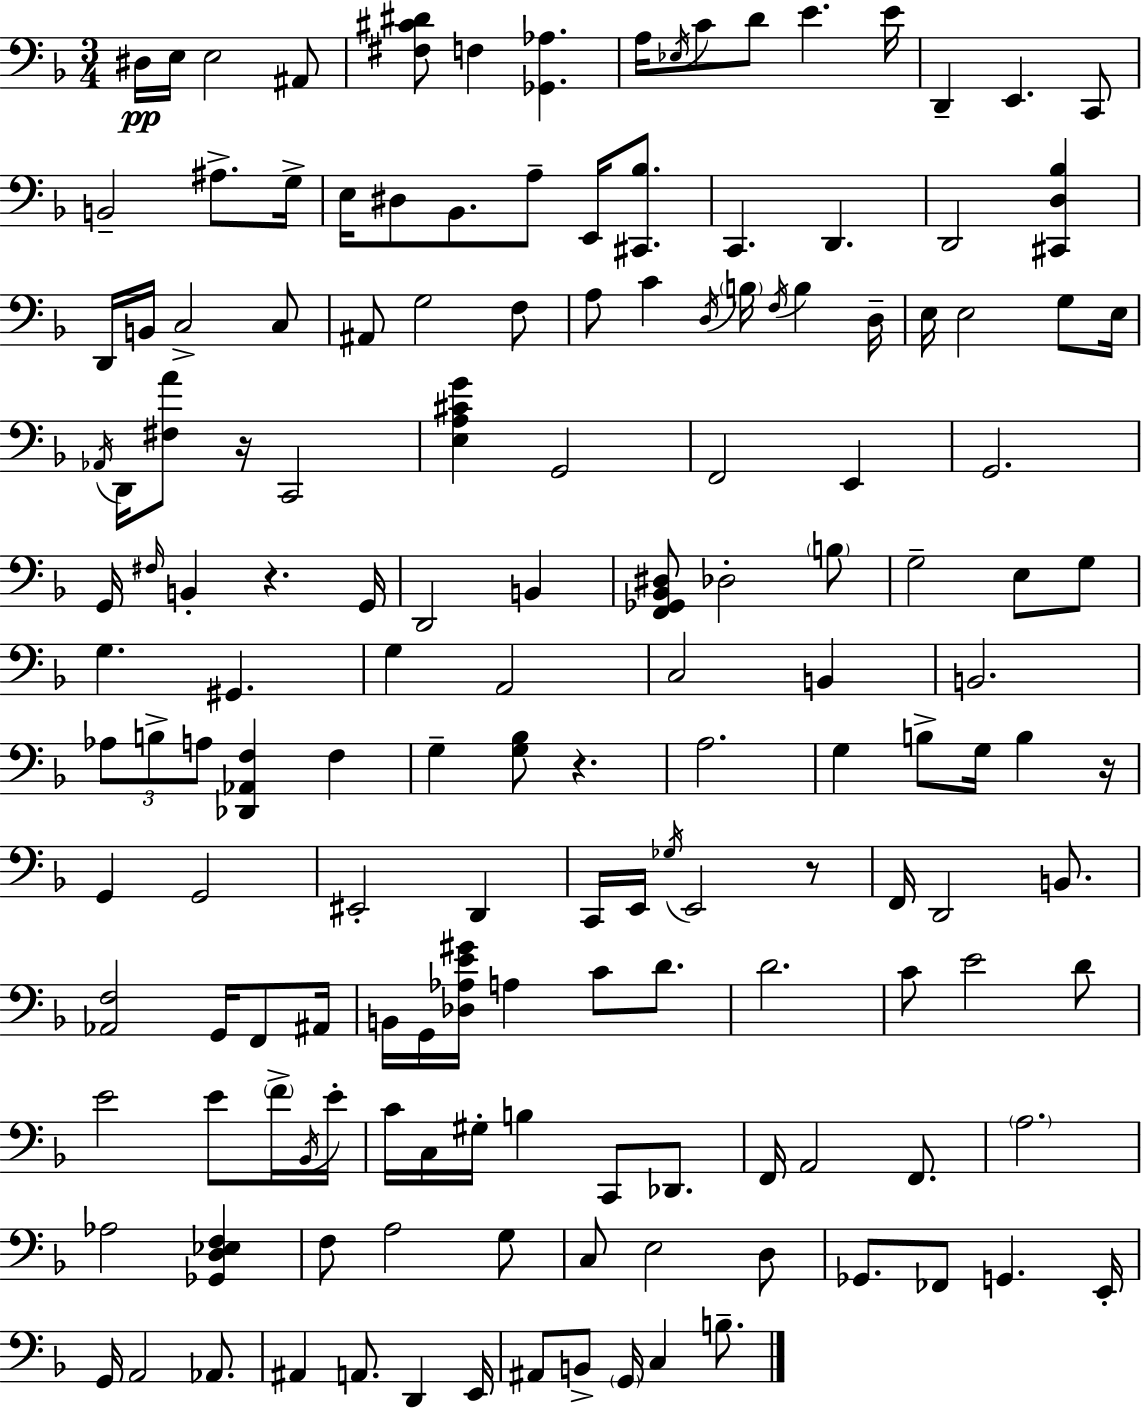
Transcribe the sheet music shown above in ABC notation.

X:1
T:
M:3/4
L:1/8
K:Dm clef=bass
!pp!^D,/2 E,/2 E,4 ^A,, | [^F,^C^D] =F,2 [_G,,_A,]3 | A,/2 {/_E,/2} C D =E3 =E/2 | !tenuto!D,,2 E,,3 C,, |
!tenuto!=B,,4 !accent!^A,3/2 !accent!G,/2 | E,/2 ^D, B,,3/2 !tenuto!A, E,,/2 [^C,,B,]3/2 | C,,3 D,,3 | D,,4 [^C,,D,B,]2 |
D,,/2 =B,,/2 !accent!C,4 C, | ^A,, G,4 F, | A, C2 {/D,/2} =B,/2 {/F,/2} =B,2 !tenuto!D,/2 | E,/2 E,4 G, E,/2 |
{/_A,,/2} D,,/2 [^F,=A] z/2 C,,4 | [E,A,^CG]2 G,,4 | F,,4 E,,2 | G,,6 |
G,,/2 {^F,/2} .=B,,2 z3 G,,/2 | D,,4 =B,,2 | [F,,_G,,B,,^D,] ._D,4 =B, | !tenuto!G,4 E, G, |
G,3 ^G,,3 | G,2 A,,4 | C,4 =B,,2 | =B,,6 |
(3_A, !accent!=B, =A, [_D,,_A,,F,]2 F,2 | !tenuto!G,2 [G,B,] z3 | A,6 | G,2 !accent!=B, G,/2 =B,2 z/2 |
G,,2 G,,4 | .^E,,4 D,,2 | C,,/2 E,,/2 {/_G,/2} E,,4 z | F,,/2 D,,4 =B,,3/2 |
[_A,,F,]4 G,,/2 F,, ^A,,/2 | =B,,/2 G,,/2 [_D,_A,E^G]/2 =A,2 C =D3/2 | D6 | C E4 D |
E4 E !accent!F/2 {/B,,/2} .E/2 | C/2 C,/2 .^G,/2 =B,2 C,, _D,,3/2 | F,,/2 A,,4 F,,3/2 | A,6 |
_A,4 [_G,,D,_E,F,]2 | F, A,4 G, | C, E,4 D, | _G,,3/2 _F,, =G,,3 .E,,/2 |
G,,/2 A,,4 _A,,3/2 | ^A,,2 =A,,3/2 D,,2 E,,/2 | ^A,, !accent!=B,, G,,/2 C,2 !tenuto!=B,3/2 |]